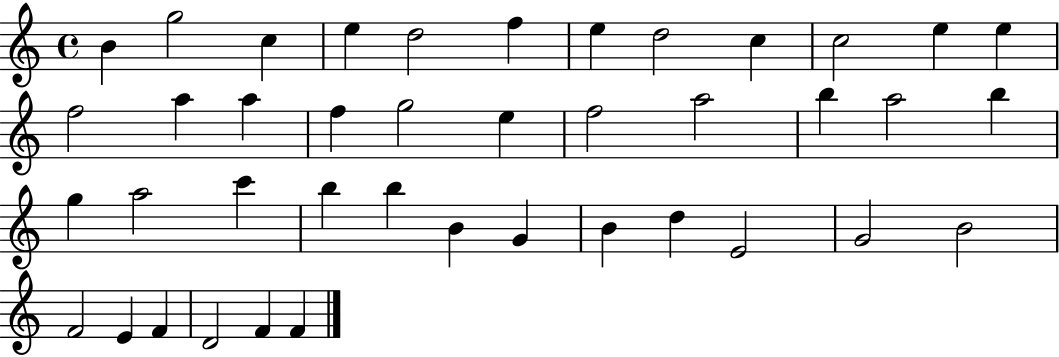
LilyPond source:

{
  \clef treble
  \time 4/4
  \defaultTimeSignature
  \key c \major
  b'4 g''2 c''4 | e''4 d''2 f''4 | e''4 d''2 c''4 | c''2 e''4 e''4 | \break f''2 a''4 a''4 | f''4 g''2 e''4 | f''2 a''2 | b''4 a''2 b''4 | \break g''4 a''2 c'''4 | b''4 b''4 b'4 g'4 | b'4 d''4 e'2 | g'2 b'2 | \break f'2 e'4 f'4 | d'2 f'4 f'4 | \bar "|."
}